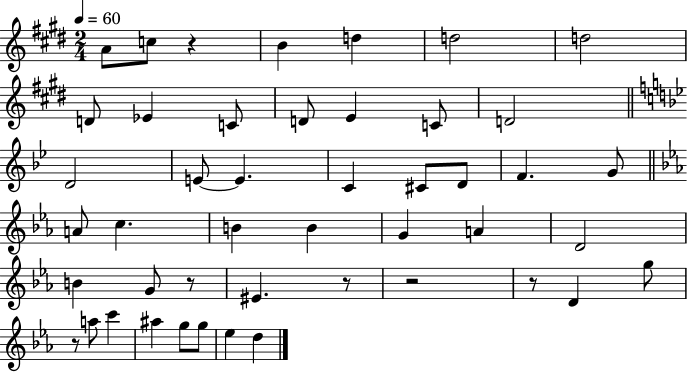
X:1
T:
M:2/4
L:1/8
Q:1/4=60
K:E
A =c z2 | B2 =d2 | =d4 | =d4 |
=D _E2 =C | =D E2 =C | =D4 ||
K:Bb
D4 | =E- =E3 | C2 ^C D | F3 G ||
K:Eb
=A c3 | =B2 =B2 | G2 =A2 | D4 |
=B2 G z | ^E3 z | z4 | z D2 g |
z =a c'2 | ^a2 g g | e2 d2 |]